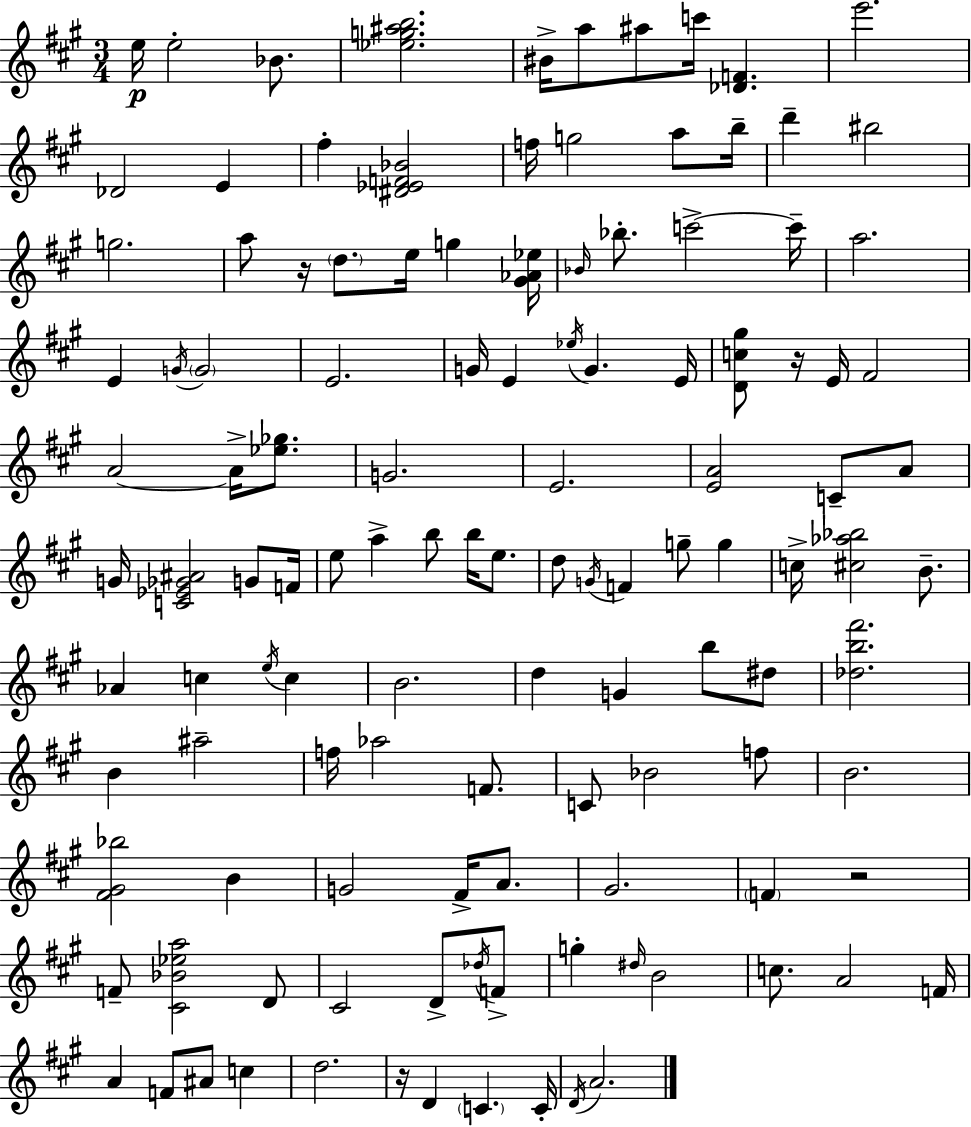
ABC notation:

X:1
T:
M:3/4
L:1/8
K:A
!p!e/2 .e4 _B3/2 | [_e=g^ab]6 | !accent!^B/2 a ^a =c'/2 [_D=F]3 | e'6 |
_D4 E2 | .f2 [^D_E=F_B]4 | =f/2 =g4 a !tenuto!b/2 | !tenuto!d'2 ^b4 |
=g6 | a z/2 d3/2 e/2 =g2 [^G_A_e]/2 | {_B/2} ._b3/2 !accent!=c'4- !tenuto!=c'/2 | a6 |
E2 {/=G/2} =G4 | E6 | =G/2 E2 {/_e/2} =G3 =E/2 | [D=cg] z/2 E/2 F4 |
A4- !accent!A/2 [_e_g]3/2 | =G6 | E6 | [EA]4 !tenuto!=C A |
=G/2 [=C_E_G^A]4 =G =F/2 | e !accent!a2 b b/2 e3/2 | d {/=G/2} =F2 !tenuto!=g =g2 | !accent!=c/2 [^c_a_b]4 !tenuto!=B3/2 |
_A2 =c2 {/e/2} =c2 | B6 | d2 =G2 b ^d | [_dbf']6 |
B2 !tenuto!^a4 | =f/2 _a4 =F3/2 | =C _B4 =f | B6 |
[FG_b]4 =B2 | =G4 !accent!F/2 A3/2 | G6 | =F2 z4 |
!tenuto!=F [C_B_ea]4 D | C4 !accent!D {/_d/2} !accent!=F | .=g2 {^d/2} B4 | =c3/2 A4 =F/2 |
A2 =F ^A =c2 | d6 | z/2 D2 =C3 .=C/2 | {/D/2} A6 |]